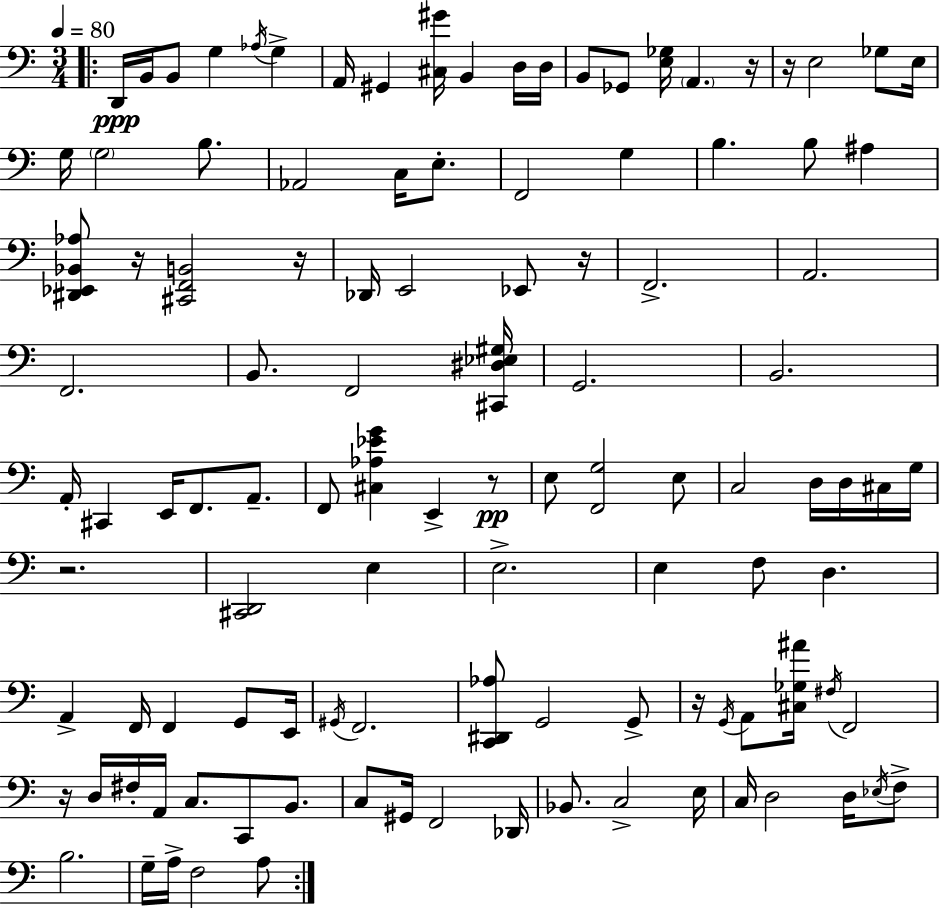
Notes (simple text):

D2/s B2/s B2/e G3/q {Ab3/s} G3/q A2/s G#2/q [C#3,G#4]/s B2/q D3/s D3/s B2/e Gb2/e [E3,Gb3]/s A2/q. R/s R/s E3/h Gb3/e E3/s G3/s G3/h B3/e. Ab2/h C3/s E3/e. F2/h G3/q B3/q. B3/e A#3/q [D#2,Eb2,Bb2,Ab3]/e R/s [C#2,F2,B2]/h R/s Db2/s E2/h Eb2/e R/s F2/h. A2/h. F2/h. B2/e. F2/h [C#2,D#3,Eb3,G#3]/s G2/h. B2/h. A2/s C#2/q E2/s F2/e. A2/e. F2/e [C#3,Ab3,Eb4,G4]/q E2/q R/e E3/e [F2,G3]/h E3/e C3/h D3/s D3/s C#3/s G3/s R/h. [C#2,D2]/h E3/q E3/h. E3/q F3/e D3/q. A2/q F2/s F2/q G2/e E2/s {G#2/s} F2/h. [C2,D#2,Ab3]/e G2/h G2/e R/s {G2/s} A2/e [C#3,Gb3,A#4]/s {F#3/s} F2/h R/s D3/s F#3/s A2/s C3/e. C2/e B2/e. C3/e G#2/s F2/h Db2/s Bb2/e. C3/h E3/s C3/s D3/h D3/s {Eb3/s} F3/e B3/h. G3/s A3/s F3/h A3/e